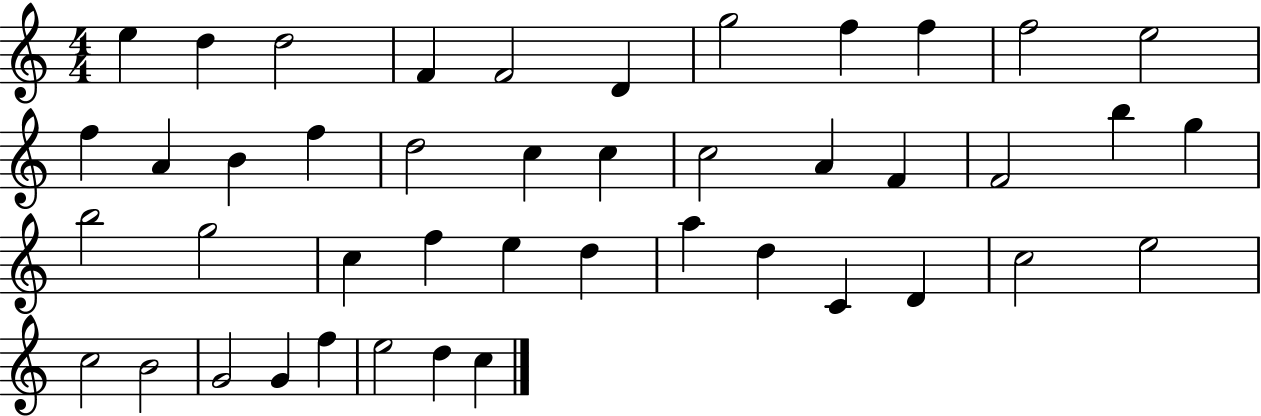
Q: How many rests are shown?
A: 0